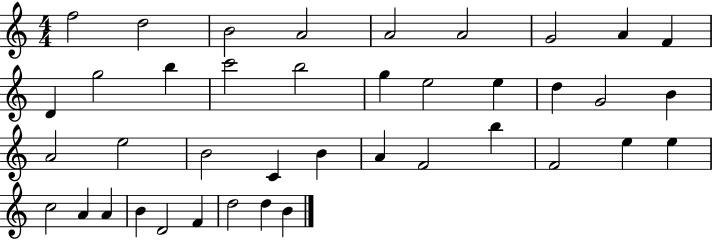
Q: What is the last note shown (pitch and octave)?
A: B4